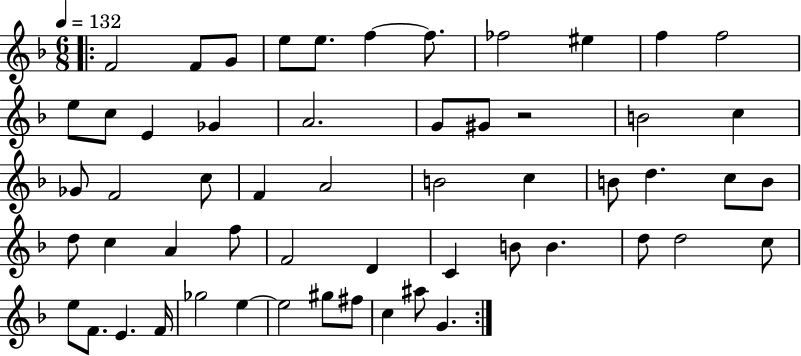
X:1
T:
M:6/8
L:1/8
Q:1/4=132
K:F
|: F4 F G | e e3/2 f2- f3/2 | _f4 ^e2 | f2 f4 |
e c E2 _G2 | A6 | G ^G z4 | =B4 c2 |
_G F4 c | F2 A4 | =B4 c2 | =B d3 c =B |
d c2 A2 f | F4 D2 | C2 =B =B3 | d d4 c |
e F3/2 E3 F/2 | _g4 e2- | e4 ^g ^f | c2 ^a G3 :|